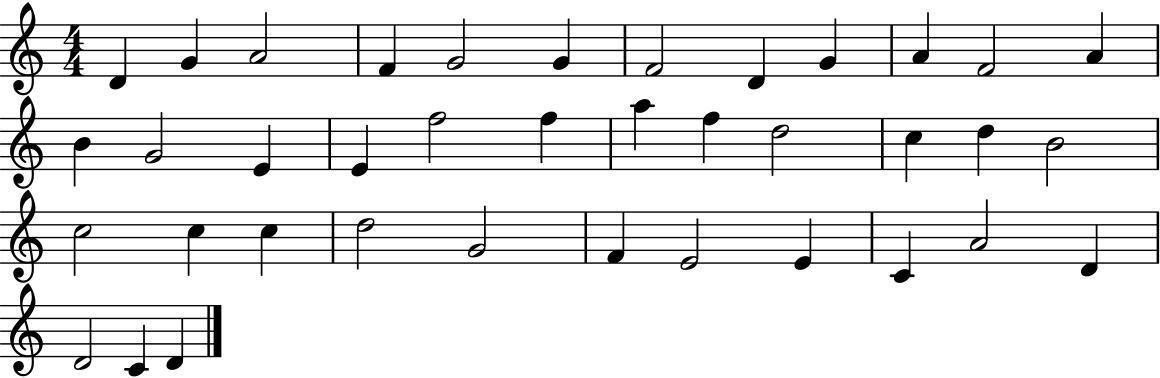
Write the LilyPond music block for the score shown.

{
  \clef treble
  \numericTimeSignature
  \time 4/4
  \key c \major
  d'4 g'4 a'2 | f'4 g'2 g'4 | f'2 d'4 g'4 | a'4 f'2 a'4 | \break b'4 g'2 e'4 | e'4 f''2 f''4 | a''4 f''4 d''2 | c''4 d''4 b'2 | \break c''2 c''4 c''4 | d''2 g'2 | f'4 e'2 e'4 | c'4 a'2 d'4 | \break d'2 c'4 d'4 | \bar "|."
}